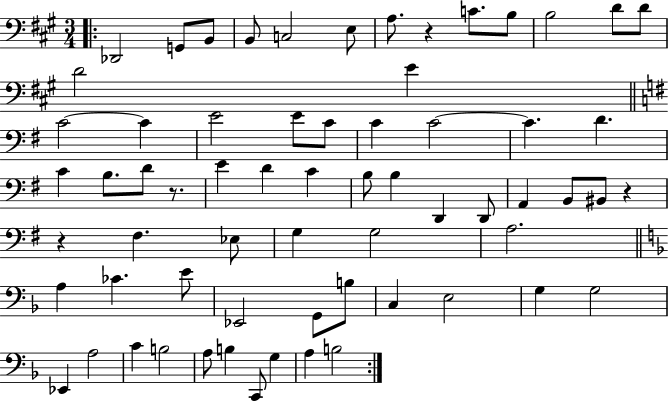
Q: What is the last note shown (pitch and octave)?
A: B3